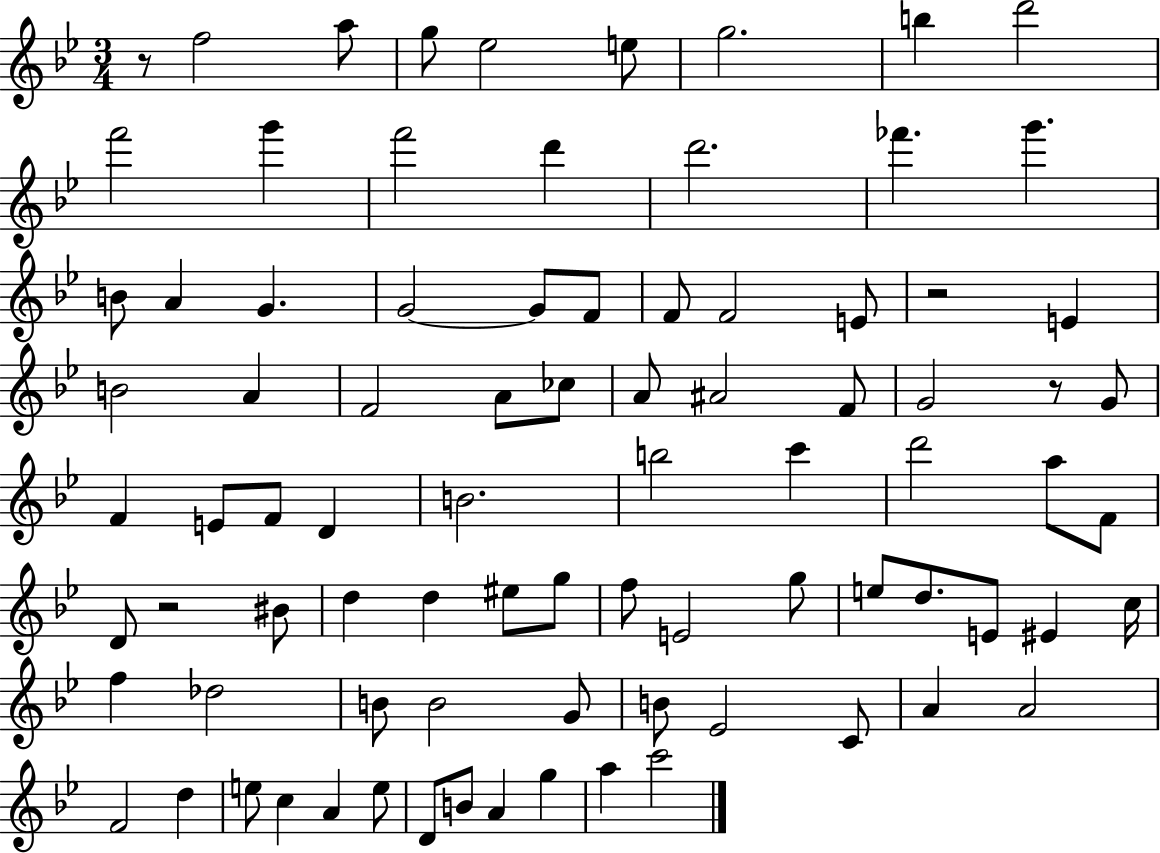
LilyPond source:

{
  \clef treble
  \numericTimeSignature
  \time 3/4
  \key bes \major
  r8 f''2 a''8 | g''8 ees''2 e''8 | g''2. | b''4 d'''2 | \break f'''2 g'''4 | f'''2 d'''4 | d'''2. | fes'''4. g'''4. | \break b'8 a'4 g'4. | g'2~ g'8 f'8 | f'8 f'2 e'8 | r2 e'4 | \break b'2 a'4 | f'2 a'8 ces''8 | a'8 ais'2 f'8 | g'2 r8 g'8 | \break f'4 e'8 f'8 d'4 | b'2. | b''2 c'''4 | d'''2 a''8 f'8 | \break d'8 r2 bis'8 | d''4 d''4 eis''8 g''8 | f''8 e'2 g''8 | e''8 d''8. e'8 eis'4 c''16 | \break f''4 des''2 | b'8 b'2 g'8 | b'8 ees'2 c'8 | a'4 a'2 | \break f'2 d''4 | e''8 c''4 a'4 e''8 | d'8 b'8 a'4 g''4 | a''4 c'''2 | \break \bar "|."
}